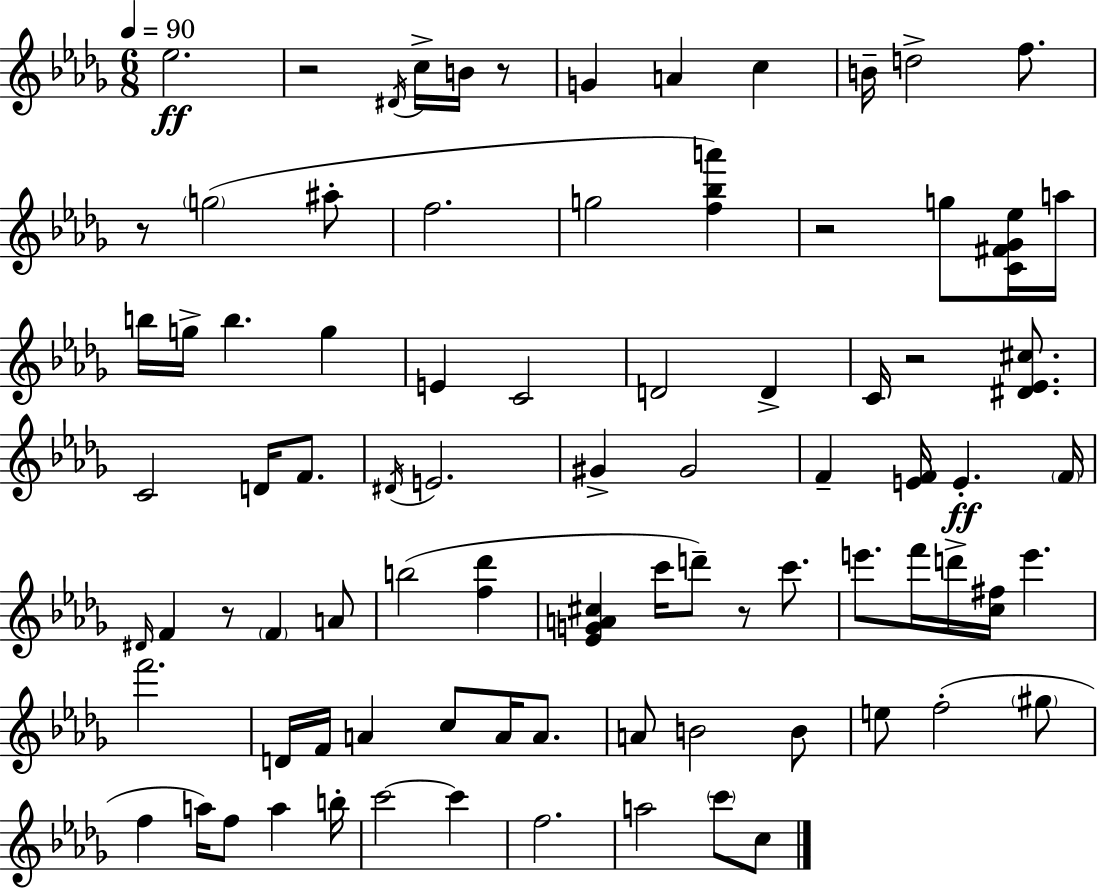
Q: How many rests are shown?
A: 7